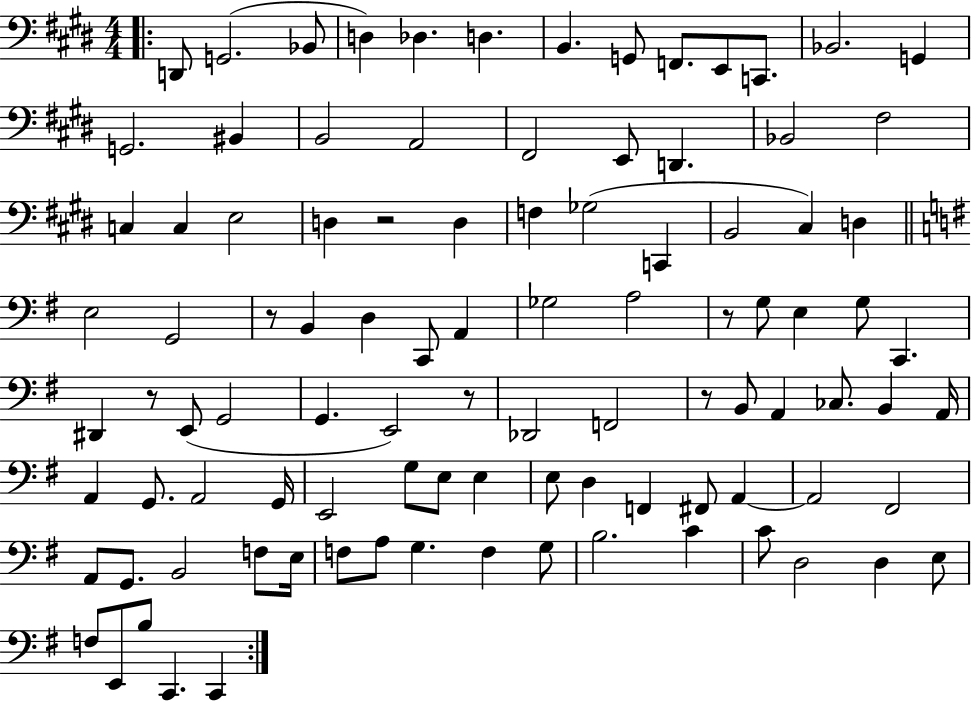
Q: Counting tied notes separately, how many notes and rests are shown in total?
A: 99